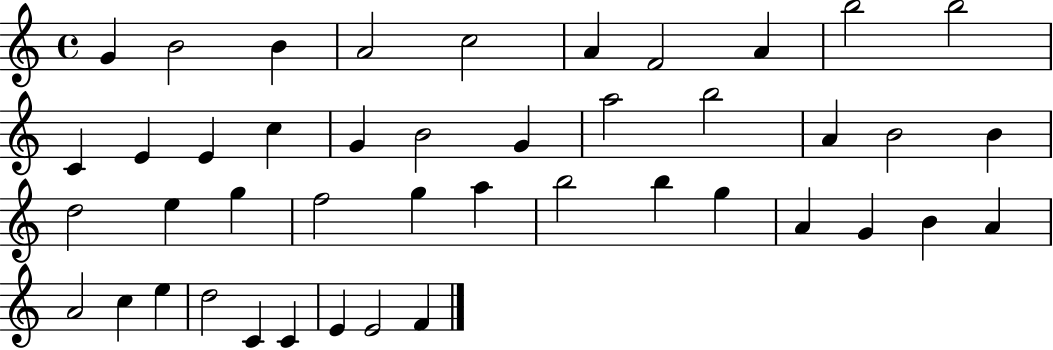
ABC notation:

X:1
T:
M:C
L:1/8
K:C
G2 B4 B2 | A4 c4 | A2 F4 A2 | b4 b4 |
C2 E2 E2 c2 | G2 B4 G2 | a4 b4 | A2 B4 B2 |
d4 e2 g2 | f4 g2 a2 | b4 b2 g2 | A2 G2 B2 A2 |
A4 c2 e2 | d4 C2 C2 | E2 E4 F2 |]